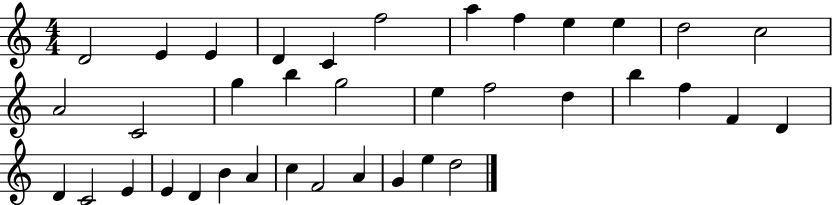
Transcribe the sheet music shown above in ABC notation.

X:1
T:
M:4/4
L:1/8
K:C
D4 E2 E2 | D2 C2 f4 | a2 f2 e2 e2 | d4 c4 |
A4 C4 | g2 b2 g4 | e2 f4 d2 | b2 f2 F2 D2 |
D2 C4 E2 | E2 D2 B2 A2 | c2 F4 A2 | G2 e2 d4 |]